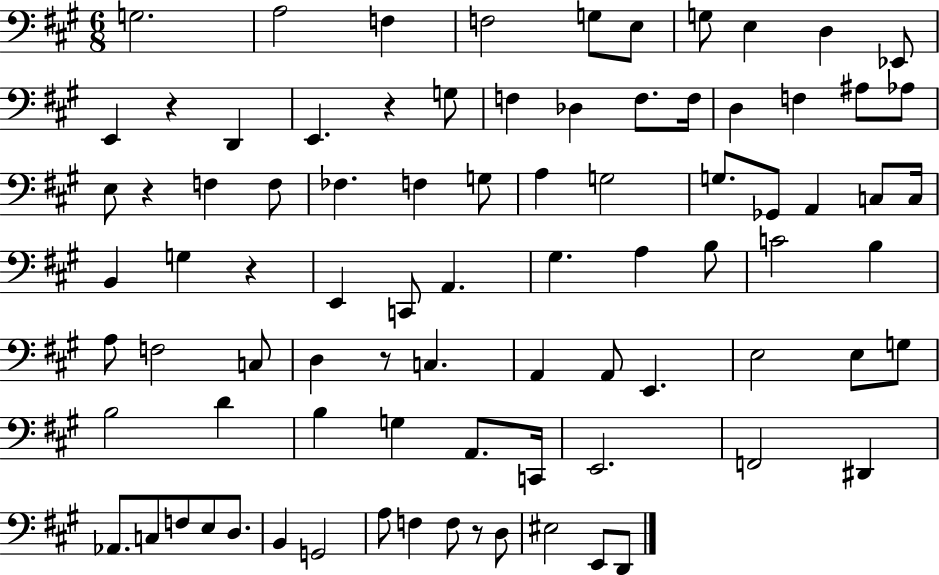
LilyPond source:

{
  \clef bass
  \numericTimeSignature
  \time 6/8
  \key a \major
  g2. | a2 f4 | f2 g8 e8 | g8 e4 d4 ees,8 | \break e,4 r4 d,4 | e,4. r4 g8 | f4 des4 f8. f16 | d4 f4 ais8 aes8 | \break e8 r4 f4 f8 | fes4. f4 g8 | a4 g2 | g8. ges,8 a,4 c8 c16 | \break b,4 g4 r4 | e,4 c,8 a,4. | gis4. a4 b8 | c'2 b4 | \break a8 f2 c8 | d4 r8 c4. | a,4 a,8 e,4. | e2 e8 g8 | \break b2 d'4 | b4 g4 a,8. c,16 | e,2. | f,2 dis,4 | \break aes,8. c8 f8 e8 d8. | b,4 g,2 | a8 f4 f8 r8 d8 | eis2 e,8 d,8 | \break \bar "|."
}